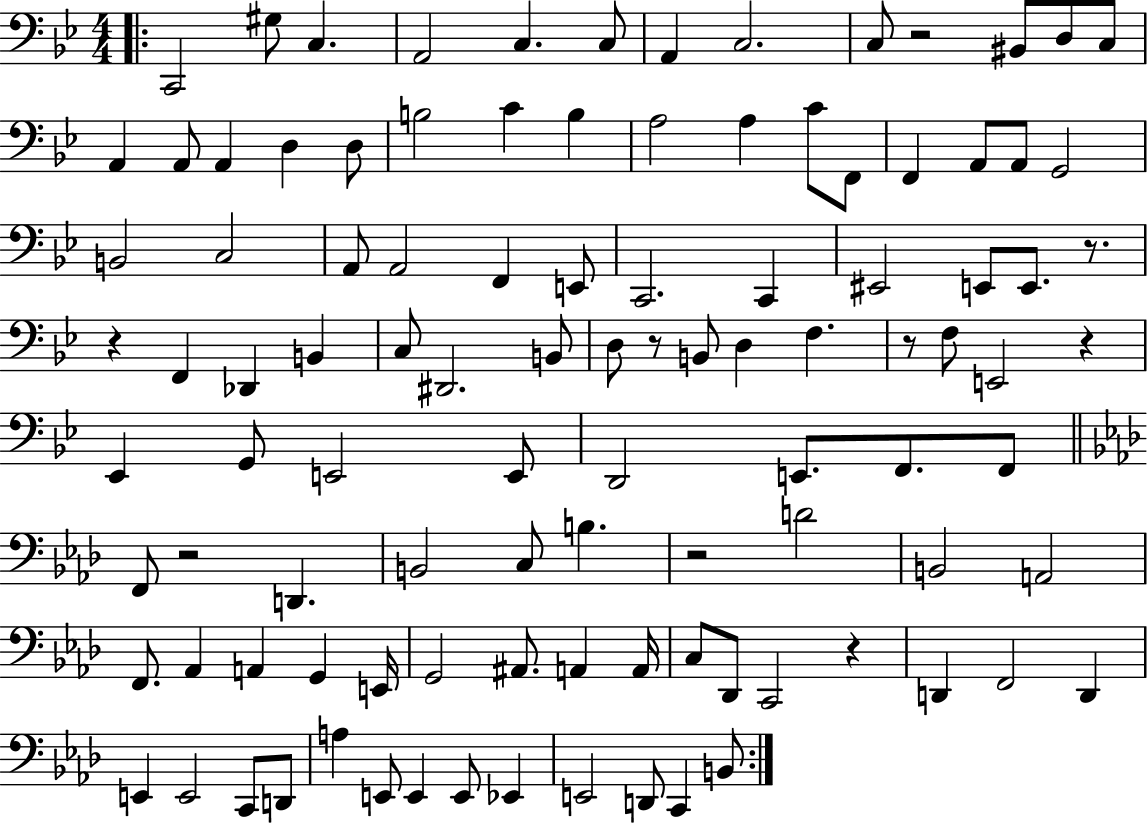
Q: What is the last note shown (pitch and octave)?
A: B2